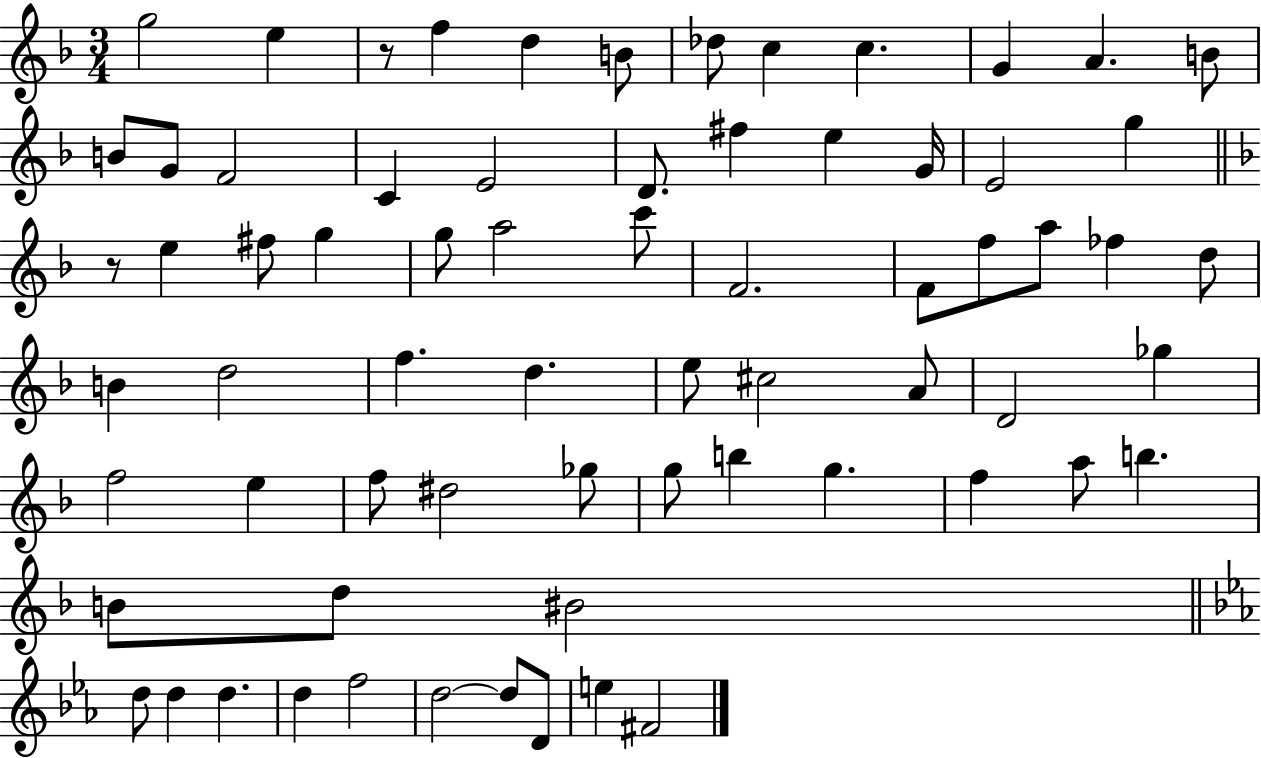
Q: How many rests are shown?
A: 2